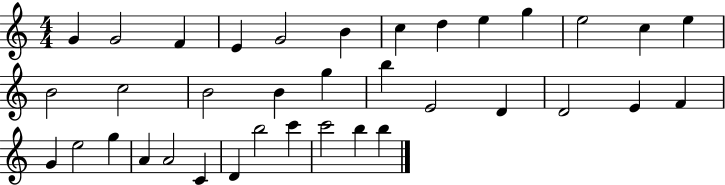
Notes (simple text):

G4/q G4/h F4/q E4/q G4/h B4/q C5/q D5/q E5/q G5/q E5/h C5/q E5/q B4/h C5/h B4/h B4/q G5/q B5/q E4/h D4/q D4/h E4/q F4/q G4/q E5/h G5/q A4/q A4/h C4/q D4/q B5/h C6/q C6/h B5/q B5/q